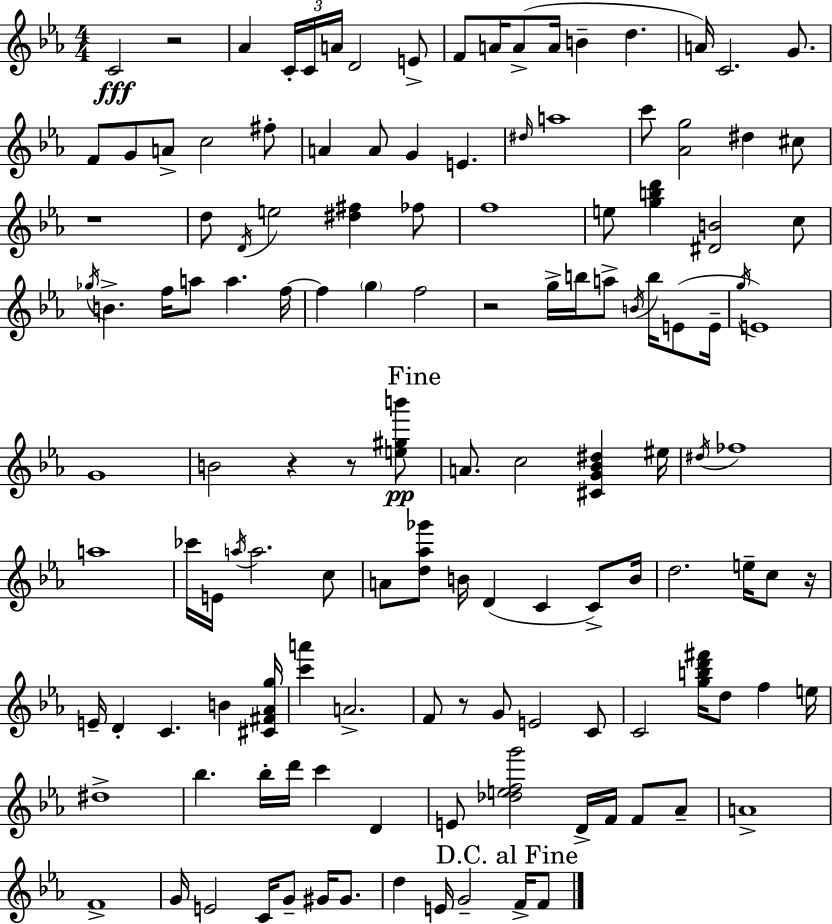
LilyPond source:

{
  \clef treble
  \numericTimeSignature
  \time 4/4
  \key ees \major
  c'2\fff r2 | aes'4 \tuplet 3/2 { c'16-. c'16 a'16 } d'2 e'8-> | f'8 a'16 a'8->( a'16 b'4-- d''4. | a'16) c'2. g'8. | \break f'8 g'8 a'8-> c''2 fis''8-. | a'4 a'8 g'4 e'4. | \grace { dis''16 } a''1 | c'''8 <aes' g''>2 dis''4 cis''8 | \break r1 | d''8 \acciaccatura { d'16 } e''2 <dis'' fis''>4 fes''8 | f''1 | e''8 <g'' b'' d'''>4 <dis' b'>2 c''8 | \break \acciaccatura { ges''16 } b'4.-> f''16 a''8 a''4. f''16~ | f''4 \parenthesize g''4 f''2 | r2 g''16-> b''16 a''8-> \acciaccatura { b'16 } b''16 e'8( e'16-- | \acciaccatura { g''16 }) e'1 | \break g'1 | b'2 r4 r8 <e'' gis'' b'''>8\pp | \once \override Score.RehearsalMark.break-visibility = #begin-of-line-invisible \once \override Score.RehearsalMark.self-alignment-X = #RIGHT \mark "Fine" a'8. c''2 <cis' g' bes' dis''>4 eis''16 | \acciaccatura { dis''16 } fes''1 | \break a''1 | ces'''16 e'16 \acciaccatura { a''16 } a''2. c''8 | a'8 <d'' aes'' ges'''>8 b'16 d'4( c'4 c'8->) b'16 | d''2. e''16-- c''8 r16 | \break e'16-- d'4-. c'4. b'4 <cis' fis' aes' g''>16 | <c''' a'''>4 a'2.-> | f'8 r8 g'8 e'2 c'8 | c'2 <g'' b'' d''' fis'''>16 d''8 f''4 e''16 | \break dis''1-> | bes''4. bes''16-. d'''16 c'''4 d'4 | e'8 <des'' e'' f'' g'''>2 d'16-> f'16 f'8 aes'8-- | a'1-> | \break f'1-> | g'16 e'2 c'16 g'8-- gis'16 gis'8. | d''4 e'16 g'2-- f'16-> f'8 | \once \override Score.RehearsalMark.break-visibility = #begin-of-line-invisible \once \override Score.RehearsalMark.self-alignment-X = #RIGHT \mark "D.C. al Fine" \bar "|."
}